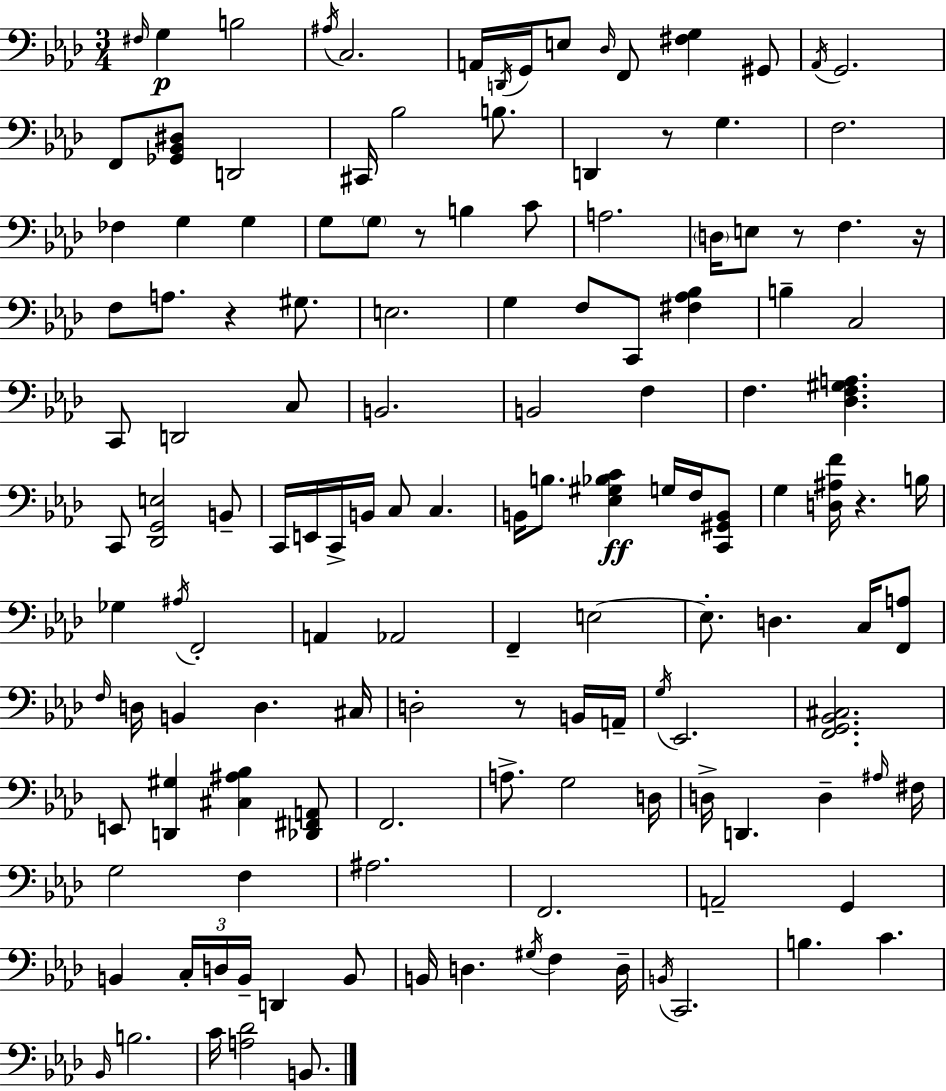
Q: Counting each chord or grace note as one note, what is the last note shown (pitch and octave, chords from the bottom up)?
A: B2